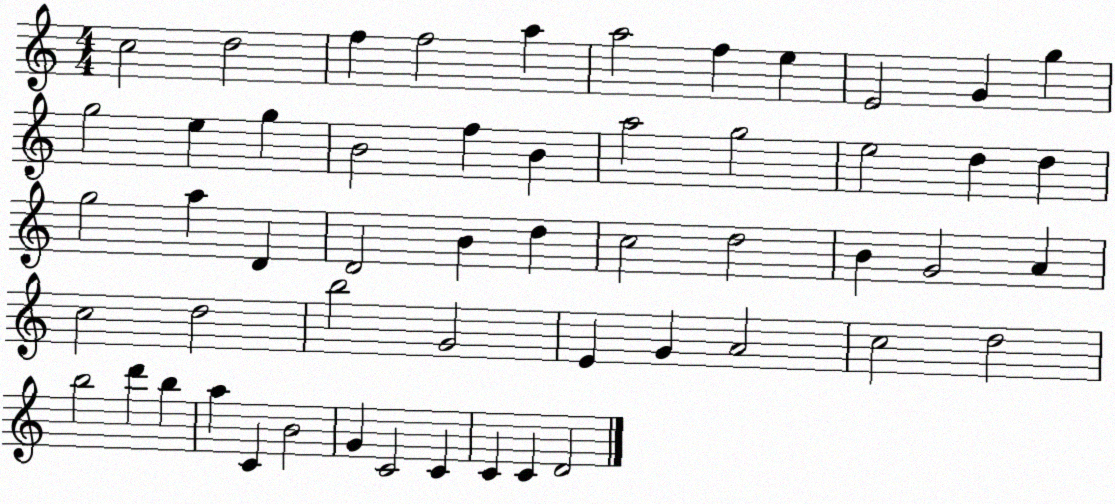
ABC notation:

X:1
T:
M:4/4
L:1/8
K:C
c4 d4 | f2 f4 a2 | a4 f2 e2 | E4 G2 g2 |
g4 e2 g2 | B4 f2 B2 | a4 g4 | e4 d2 d2 |
g4 a2 D2 | D4 B2 d2 | c4 d4 | B2 G4 A2 |
c4 d4 | b4 G4 | E2 G2 A4 | c4 d4 |
b4 d'2 b2 | a2 C2 B4 | G2 C4 C2 | C2 C2 D4 |]